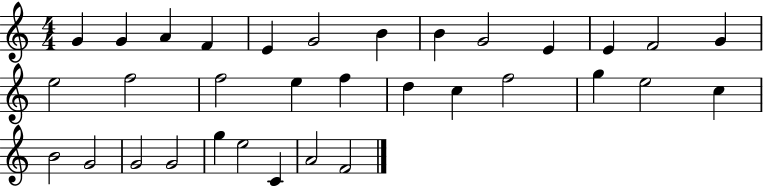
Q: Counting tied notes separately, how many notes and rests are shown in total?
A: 33